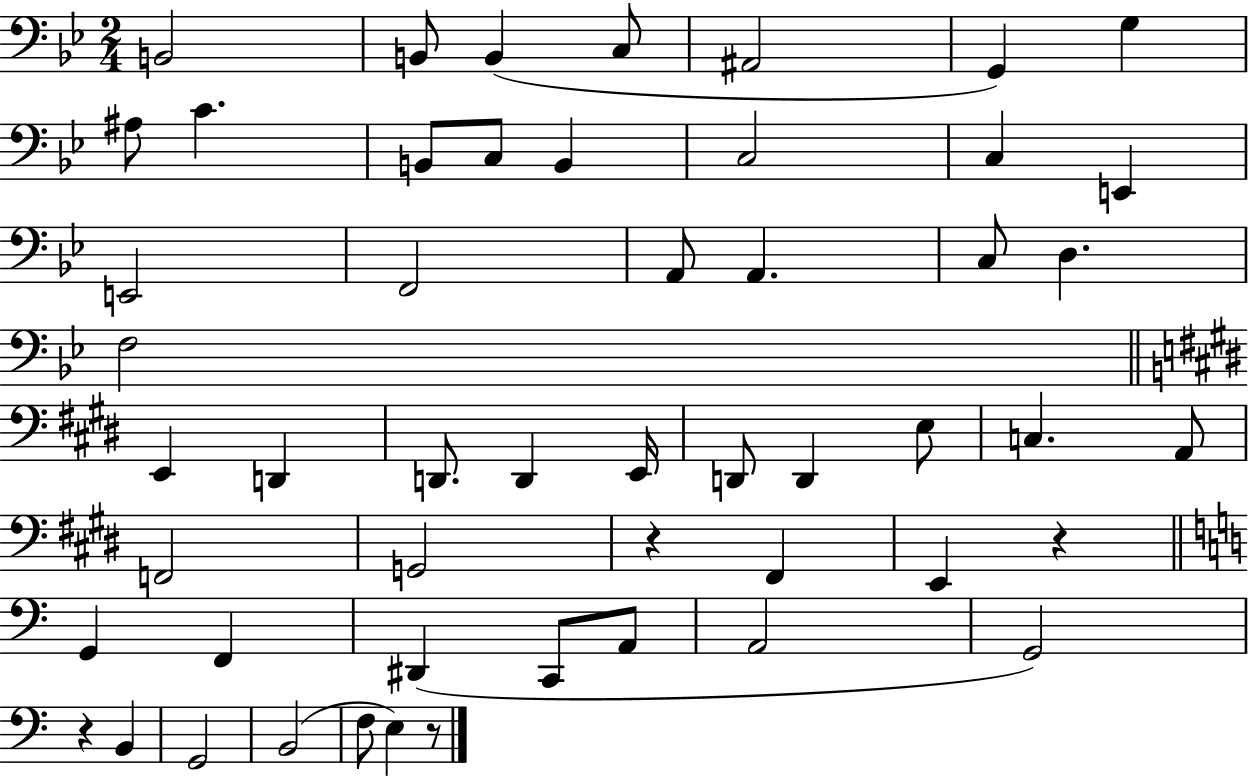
{
  \clef bass
  \numericTimeSignature
  \time 2/4
  \key bes \major
  b,2 | b,8 b,4( c8 | ais,2 | g,4) g4 | \break ais8 c'4. | b,8 c8 b,4 | c2 | c4 e,4 | \break e,2 | f,2 | a,8 a,4. | c8 d4. | \break f2 | \bar "||" \break \key e \major e,4 d,4 | d,8. d,4 e,16 | d,8 d,4 e8 | c4. a,8 | \break f,2 | g,2 | r4 fis,4 | e,4 r4 | \break \bar "||" \break \key c \major g,4 f,4 | dis,4( c,8 a,8 | a,2 | g,2) | \break r4 b,4 | g,2 | b,2( | f8 e4) r8 | \break \bar "|."
}